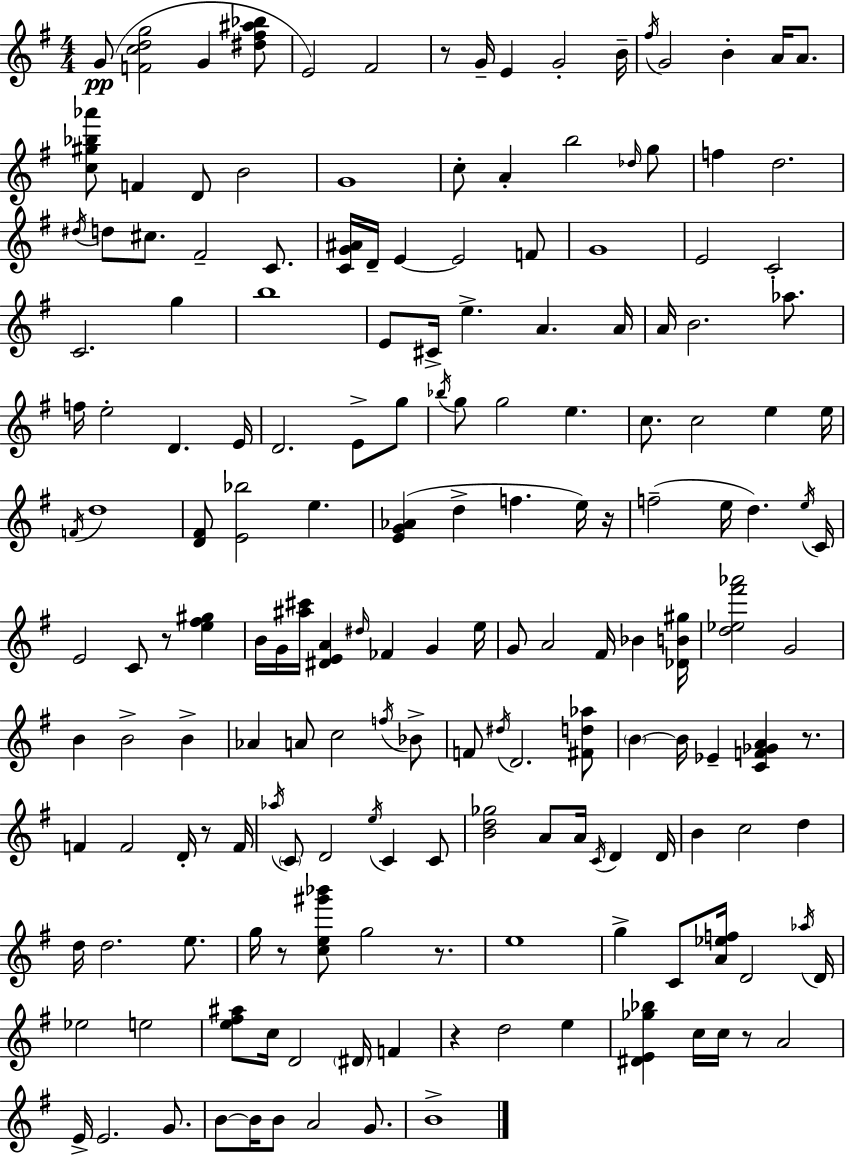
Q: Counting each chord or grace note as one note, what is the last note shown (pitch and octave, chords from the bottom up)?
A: B4